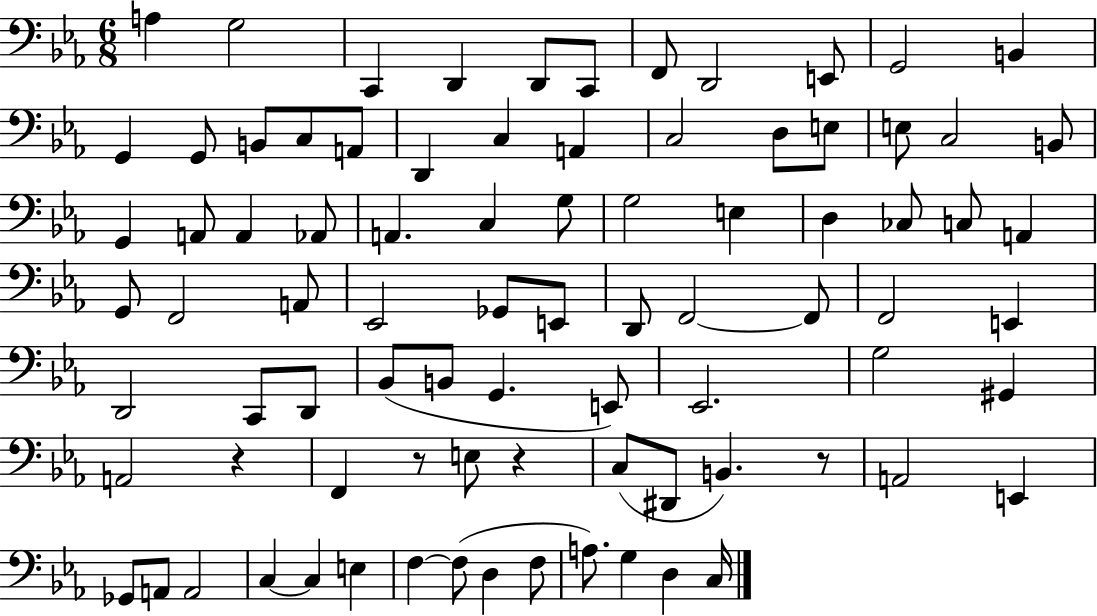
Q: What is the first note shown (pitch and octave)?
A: A3